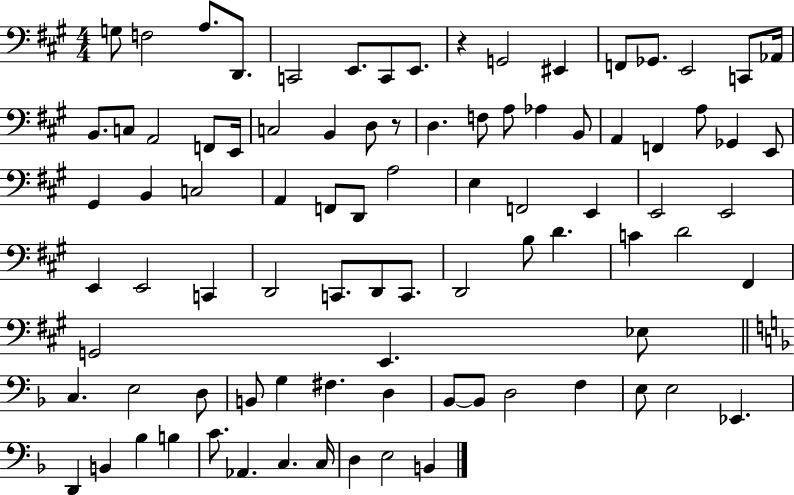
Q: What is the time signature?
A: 4/4